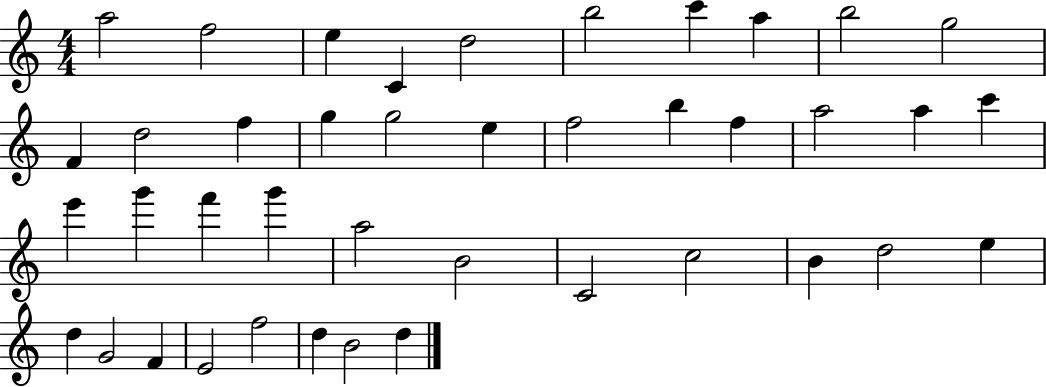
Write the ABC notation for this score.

X:1
T:
M:4/4
L:1/8
K:C
a4 f4 | e2 C2 d4 | b4 c'2 a2 | b4 g4 |
F2 d4 f2 | g2 g4 e2 | f4 b2 f2 | a4 a2 c'2 |
e'2 g'2 f'2 g'2 | a4 B4 | C4 c4 | B2 d4 e2 |
d2 G4 F2 | E4 f4 | d2 B4 d2 |]